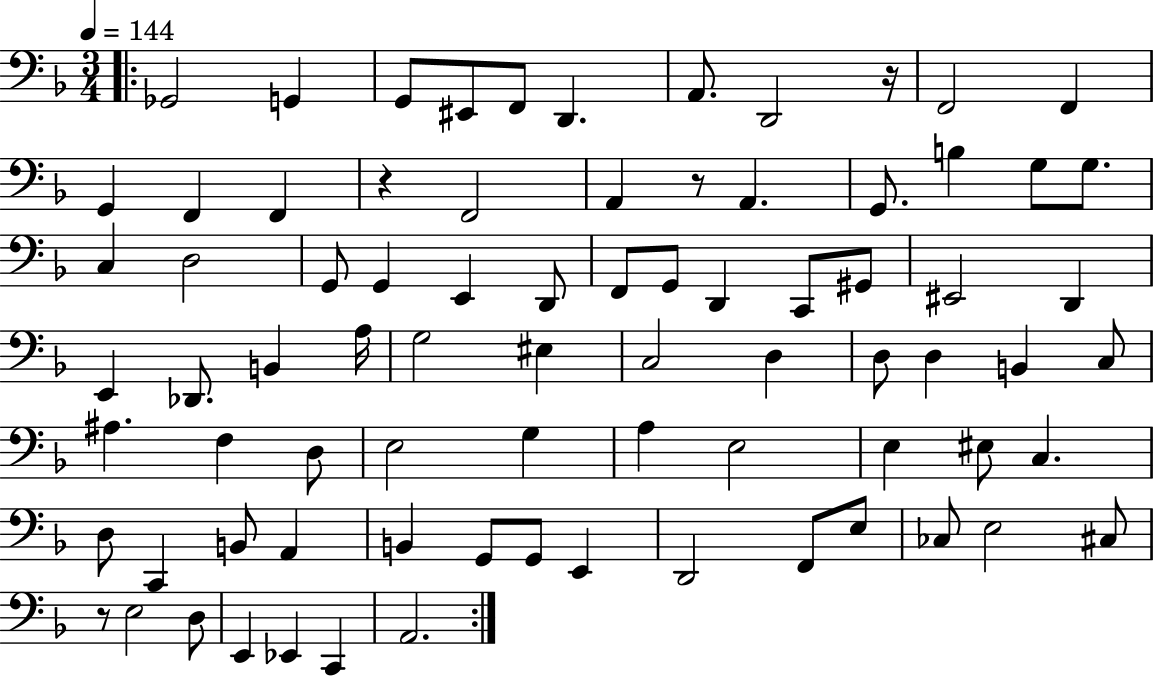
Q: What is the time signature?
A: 3/4